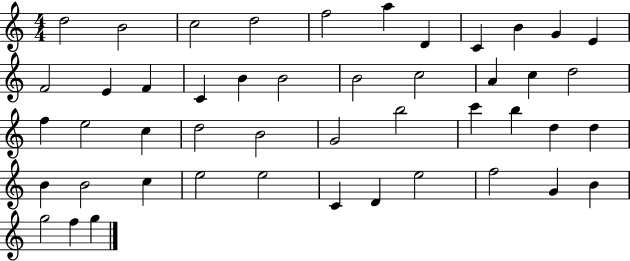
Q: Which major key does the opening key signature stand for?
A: C major